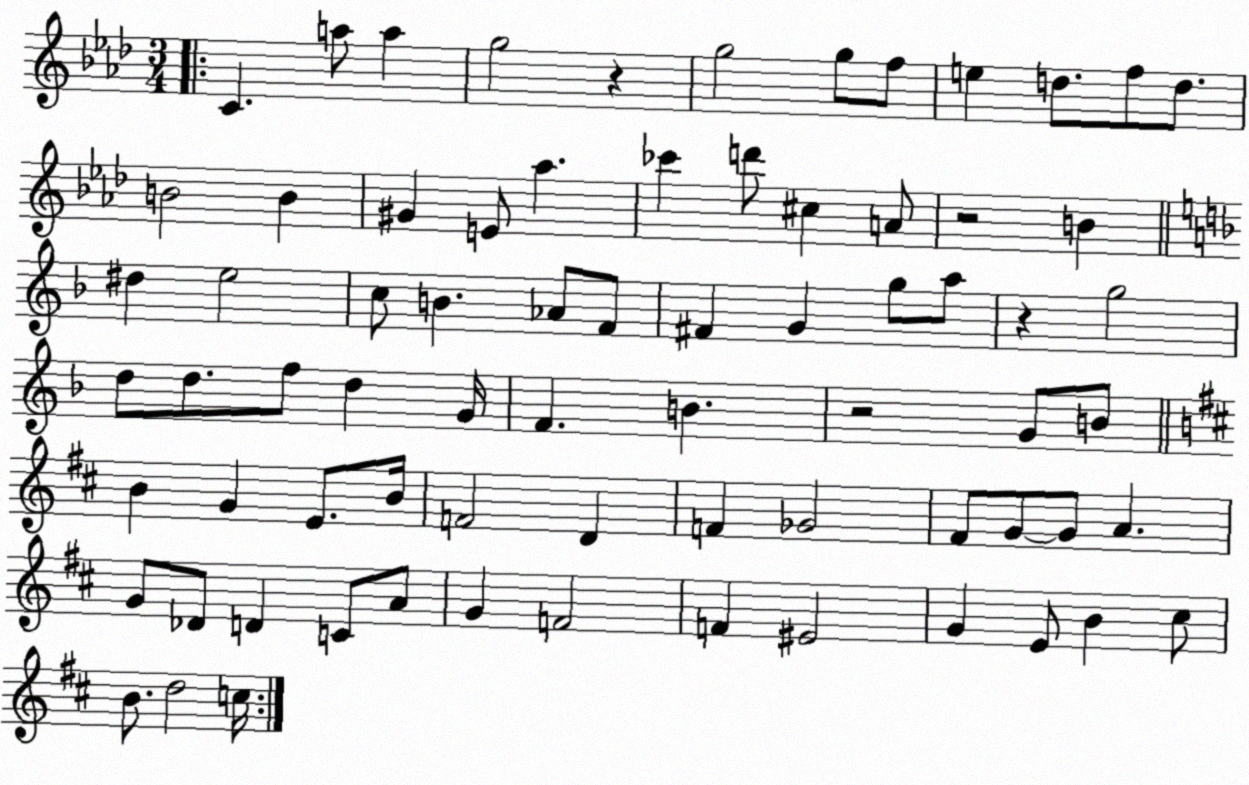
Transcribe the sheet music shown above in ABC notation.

X:1
T:
M:3/4
L:1/8
K:Ab
|: C3 =a =a2 | g4 z2 | g4 g f | =e2 =d3/2 f =d3/2 |
=B4 =B2 | ^G2 =E a3 | _c'2 =d' ^c2 =A | z4 =B2 ||
K:F
^d2 e4 | c =B3 _A F | ^F2 G2 g a | z2 g4 |
d d3/2 f d2 G/2 | F3 =B3 | z4 G =B ||
K:Bm
B2 G2 E3/2 B/2 | =F4 D2 | =F2 _G4 | F G- G A3 |
G _D =D2 =C A | G2 =F4 | =F2 ^E4 | G2 E B2 c |
B3/2 d4 =c/2 :|